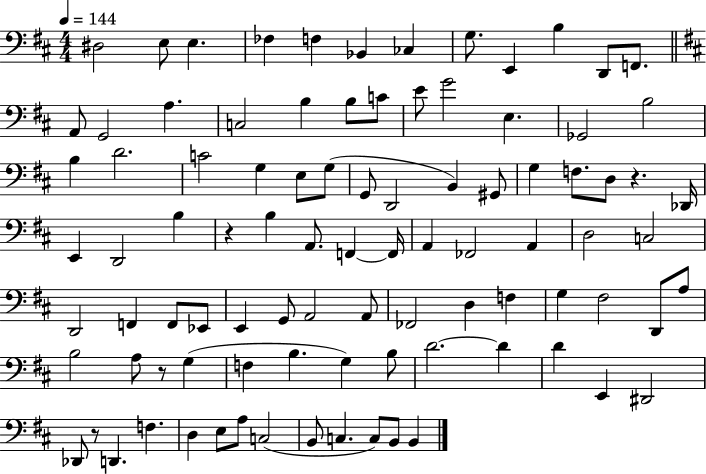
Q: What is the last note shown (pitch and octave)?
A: B2